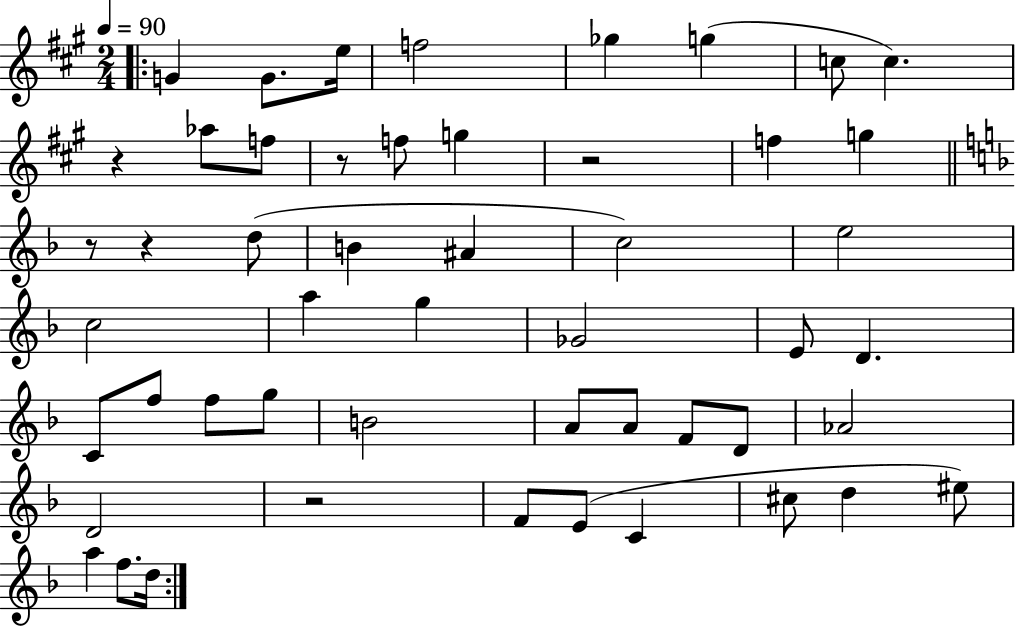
G4/q G4/e. E5/s F5/h Gb5/q G5/q C5/e C5/q. R/q Ab5/e F5/e R/e F5/e G5/q R/h F5/q G5/q R/e R/q D5/e B4/q A#4/q C5/h E5/h C5/h A5/q G5/q Gb4/h E4/e D4/q. C4/e F5/e F5/e G5/e B4/h A4/e A4/e F4/e D4/e Ab4/h D4/h R/h F4/e E4/e C4/q C#5/e D5/q E#5/e A5/q F5/e. D5/s